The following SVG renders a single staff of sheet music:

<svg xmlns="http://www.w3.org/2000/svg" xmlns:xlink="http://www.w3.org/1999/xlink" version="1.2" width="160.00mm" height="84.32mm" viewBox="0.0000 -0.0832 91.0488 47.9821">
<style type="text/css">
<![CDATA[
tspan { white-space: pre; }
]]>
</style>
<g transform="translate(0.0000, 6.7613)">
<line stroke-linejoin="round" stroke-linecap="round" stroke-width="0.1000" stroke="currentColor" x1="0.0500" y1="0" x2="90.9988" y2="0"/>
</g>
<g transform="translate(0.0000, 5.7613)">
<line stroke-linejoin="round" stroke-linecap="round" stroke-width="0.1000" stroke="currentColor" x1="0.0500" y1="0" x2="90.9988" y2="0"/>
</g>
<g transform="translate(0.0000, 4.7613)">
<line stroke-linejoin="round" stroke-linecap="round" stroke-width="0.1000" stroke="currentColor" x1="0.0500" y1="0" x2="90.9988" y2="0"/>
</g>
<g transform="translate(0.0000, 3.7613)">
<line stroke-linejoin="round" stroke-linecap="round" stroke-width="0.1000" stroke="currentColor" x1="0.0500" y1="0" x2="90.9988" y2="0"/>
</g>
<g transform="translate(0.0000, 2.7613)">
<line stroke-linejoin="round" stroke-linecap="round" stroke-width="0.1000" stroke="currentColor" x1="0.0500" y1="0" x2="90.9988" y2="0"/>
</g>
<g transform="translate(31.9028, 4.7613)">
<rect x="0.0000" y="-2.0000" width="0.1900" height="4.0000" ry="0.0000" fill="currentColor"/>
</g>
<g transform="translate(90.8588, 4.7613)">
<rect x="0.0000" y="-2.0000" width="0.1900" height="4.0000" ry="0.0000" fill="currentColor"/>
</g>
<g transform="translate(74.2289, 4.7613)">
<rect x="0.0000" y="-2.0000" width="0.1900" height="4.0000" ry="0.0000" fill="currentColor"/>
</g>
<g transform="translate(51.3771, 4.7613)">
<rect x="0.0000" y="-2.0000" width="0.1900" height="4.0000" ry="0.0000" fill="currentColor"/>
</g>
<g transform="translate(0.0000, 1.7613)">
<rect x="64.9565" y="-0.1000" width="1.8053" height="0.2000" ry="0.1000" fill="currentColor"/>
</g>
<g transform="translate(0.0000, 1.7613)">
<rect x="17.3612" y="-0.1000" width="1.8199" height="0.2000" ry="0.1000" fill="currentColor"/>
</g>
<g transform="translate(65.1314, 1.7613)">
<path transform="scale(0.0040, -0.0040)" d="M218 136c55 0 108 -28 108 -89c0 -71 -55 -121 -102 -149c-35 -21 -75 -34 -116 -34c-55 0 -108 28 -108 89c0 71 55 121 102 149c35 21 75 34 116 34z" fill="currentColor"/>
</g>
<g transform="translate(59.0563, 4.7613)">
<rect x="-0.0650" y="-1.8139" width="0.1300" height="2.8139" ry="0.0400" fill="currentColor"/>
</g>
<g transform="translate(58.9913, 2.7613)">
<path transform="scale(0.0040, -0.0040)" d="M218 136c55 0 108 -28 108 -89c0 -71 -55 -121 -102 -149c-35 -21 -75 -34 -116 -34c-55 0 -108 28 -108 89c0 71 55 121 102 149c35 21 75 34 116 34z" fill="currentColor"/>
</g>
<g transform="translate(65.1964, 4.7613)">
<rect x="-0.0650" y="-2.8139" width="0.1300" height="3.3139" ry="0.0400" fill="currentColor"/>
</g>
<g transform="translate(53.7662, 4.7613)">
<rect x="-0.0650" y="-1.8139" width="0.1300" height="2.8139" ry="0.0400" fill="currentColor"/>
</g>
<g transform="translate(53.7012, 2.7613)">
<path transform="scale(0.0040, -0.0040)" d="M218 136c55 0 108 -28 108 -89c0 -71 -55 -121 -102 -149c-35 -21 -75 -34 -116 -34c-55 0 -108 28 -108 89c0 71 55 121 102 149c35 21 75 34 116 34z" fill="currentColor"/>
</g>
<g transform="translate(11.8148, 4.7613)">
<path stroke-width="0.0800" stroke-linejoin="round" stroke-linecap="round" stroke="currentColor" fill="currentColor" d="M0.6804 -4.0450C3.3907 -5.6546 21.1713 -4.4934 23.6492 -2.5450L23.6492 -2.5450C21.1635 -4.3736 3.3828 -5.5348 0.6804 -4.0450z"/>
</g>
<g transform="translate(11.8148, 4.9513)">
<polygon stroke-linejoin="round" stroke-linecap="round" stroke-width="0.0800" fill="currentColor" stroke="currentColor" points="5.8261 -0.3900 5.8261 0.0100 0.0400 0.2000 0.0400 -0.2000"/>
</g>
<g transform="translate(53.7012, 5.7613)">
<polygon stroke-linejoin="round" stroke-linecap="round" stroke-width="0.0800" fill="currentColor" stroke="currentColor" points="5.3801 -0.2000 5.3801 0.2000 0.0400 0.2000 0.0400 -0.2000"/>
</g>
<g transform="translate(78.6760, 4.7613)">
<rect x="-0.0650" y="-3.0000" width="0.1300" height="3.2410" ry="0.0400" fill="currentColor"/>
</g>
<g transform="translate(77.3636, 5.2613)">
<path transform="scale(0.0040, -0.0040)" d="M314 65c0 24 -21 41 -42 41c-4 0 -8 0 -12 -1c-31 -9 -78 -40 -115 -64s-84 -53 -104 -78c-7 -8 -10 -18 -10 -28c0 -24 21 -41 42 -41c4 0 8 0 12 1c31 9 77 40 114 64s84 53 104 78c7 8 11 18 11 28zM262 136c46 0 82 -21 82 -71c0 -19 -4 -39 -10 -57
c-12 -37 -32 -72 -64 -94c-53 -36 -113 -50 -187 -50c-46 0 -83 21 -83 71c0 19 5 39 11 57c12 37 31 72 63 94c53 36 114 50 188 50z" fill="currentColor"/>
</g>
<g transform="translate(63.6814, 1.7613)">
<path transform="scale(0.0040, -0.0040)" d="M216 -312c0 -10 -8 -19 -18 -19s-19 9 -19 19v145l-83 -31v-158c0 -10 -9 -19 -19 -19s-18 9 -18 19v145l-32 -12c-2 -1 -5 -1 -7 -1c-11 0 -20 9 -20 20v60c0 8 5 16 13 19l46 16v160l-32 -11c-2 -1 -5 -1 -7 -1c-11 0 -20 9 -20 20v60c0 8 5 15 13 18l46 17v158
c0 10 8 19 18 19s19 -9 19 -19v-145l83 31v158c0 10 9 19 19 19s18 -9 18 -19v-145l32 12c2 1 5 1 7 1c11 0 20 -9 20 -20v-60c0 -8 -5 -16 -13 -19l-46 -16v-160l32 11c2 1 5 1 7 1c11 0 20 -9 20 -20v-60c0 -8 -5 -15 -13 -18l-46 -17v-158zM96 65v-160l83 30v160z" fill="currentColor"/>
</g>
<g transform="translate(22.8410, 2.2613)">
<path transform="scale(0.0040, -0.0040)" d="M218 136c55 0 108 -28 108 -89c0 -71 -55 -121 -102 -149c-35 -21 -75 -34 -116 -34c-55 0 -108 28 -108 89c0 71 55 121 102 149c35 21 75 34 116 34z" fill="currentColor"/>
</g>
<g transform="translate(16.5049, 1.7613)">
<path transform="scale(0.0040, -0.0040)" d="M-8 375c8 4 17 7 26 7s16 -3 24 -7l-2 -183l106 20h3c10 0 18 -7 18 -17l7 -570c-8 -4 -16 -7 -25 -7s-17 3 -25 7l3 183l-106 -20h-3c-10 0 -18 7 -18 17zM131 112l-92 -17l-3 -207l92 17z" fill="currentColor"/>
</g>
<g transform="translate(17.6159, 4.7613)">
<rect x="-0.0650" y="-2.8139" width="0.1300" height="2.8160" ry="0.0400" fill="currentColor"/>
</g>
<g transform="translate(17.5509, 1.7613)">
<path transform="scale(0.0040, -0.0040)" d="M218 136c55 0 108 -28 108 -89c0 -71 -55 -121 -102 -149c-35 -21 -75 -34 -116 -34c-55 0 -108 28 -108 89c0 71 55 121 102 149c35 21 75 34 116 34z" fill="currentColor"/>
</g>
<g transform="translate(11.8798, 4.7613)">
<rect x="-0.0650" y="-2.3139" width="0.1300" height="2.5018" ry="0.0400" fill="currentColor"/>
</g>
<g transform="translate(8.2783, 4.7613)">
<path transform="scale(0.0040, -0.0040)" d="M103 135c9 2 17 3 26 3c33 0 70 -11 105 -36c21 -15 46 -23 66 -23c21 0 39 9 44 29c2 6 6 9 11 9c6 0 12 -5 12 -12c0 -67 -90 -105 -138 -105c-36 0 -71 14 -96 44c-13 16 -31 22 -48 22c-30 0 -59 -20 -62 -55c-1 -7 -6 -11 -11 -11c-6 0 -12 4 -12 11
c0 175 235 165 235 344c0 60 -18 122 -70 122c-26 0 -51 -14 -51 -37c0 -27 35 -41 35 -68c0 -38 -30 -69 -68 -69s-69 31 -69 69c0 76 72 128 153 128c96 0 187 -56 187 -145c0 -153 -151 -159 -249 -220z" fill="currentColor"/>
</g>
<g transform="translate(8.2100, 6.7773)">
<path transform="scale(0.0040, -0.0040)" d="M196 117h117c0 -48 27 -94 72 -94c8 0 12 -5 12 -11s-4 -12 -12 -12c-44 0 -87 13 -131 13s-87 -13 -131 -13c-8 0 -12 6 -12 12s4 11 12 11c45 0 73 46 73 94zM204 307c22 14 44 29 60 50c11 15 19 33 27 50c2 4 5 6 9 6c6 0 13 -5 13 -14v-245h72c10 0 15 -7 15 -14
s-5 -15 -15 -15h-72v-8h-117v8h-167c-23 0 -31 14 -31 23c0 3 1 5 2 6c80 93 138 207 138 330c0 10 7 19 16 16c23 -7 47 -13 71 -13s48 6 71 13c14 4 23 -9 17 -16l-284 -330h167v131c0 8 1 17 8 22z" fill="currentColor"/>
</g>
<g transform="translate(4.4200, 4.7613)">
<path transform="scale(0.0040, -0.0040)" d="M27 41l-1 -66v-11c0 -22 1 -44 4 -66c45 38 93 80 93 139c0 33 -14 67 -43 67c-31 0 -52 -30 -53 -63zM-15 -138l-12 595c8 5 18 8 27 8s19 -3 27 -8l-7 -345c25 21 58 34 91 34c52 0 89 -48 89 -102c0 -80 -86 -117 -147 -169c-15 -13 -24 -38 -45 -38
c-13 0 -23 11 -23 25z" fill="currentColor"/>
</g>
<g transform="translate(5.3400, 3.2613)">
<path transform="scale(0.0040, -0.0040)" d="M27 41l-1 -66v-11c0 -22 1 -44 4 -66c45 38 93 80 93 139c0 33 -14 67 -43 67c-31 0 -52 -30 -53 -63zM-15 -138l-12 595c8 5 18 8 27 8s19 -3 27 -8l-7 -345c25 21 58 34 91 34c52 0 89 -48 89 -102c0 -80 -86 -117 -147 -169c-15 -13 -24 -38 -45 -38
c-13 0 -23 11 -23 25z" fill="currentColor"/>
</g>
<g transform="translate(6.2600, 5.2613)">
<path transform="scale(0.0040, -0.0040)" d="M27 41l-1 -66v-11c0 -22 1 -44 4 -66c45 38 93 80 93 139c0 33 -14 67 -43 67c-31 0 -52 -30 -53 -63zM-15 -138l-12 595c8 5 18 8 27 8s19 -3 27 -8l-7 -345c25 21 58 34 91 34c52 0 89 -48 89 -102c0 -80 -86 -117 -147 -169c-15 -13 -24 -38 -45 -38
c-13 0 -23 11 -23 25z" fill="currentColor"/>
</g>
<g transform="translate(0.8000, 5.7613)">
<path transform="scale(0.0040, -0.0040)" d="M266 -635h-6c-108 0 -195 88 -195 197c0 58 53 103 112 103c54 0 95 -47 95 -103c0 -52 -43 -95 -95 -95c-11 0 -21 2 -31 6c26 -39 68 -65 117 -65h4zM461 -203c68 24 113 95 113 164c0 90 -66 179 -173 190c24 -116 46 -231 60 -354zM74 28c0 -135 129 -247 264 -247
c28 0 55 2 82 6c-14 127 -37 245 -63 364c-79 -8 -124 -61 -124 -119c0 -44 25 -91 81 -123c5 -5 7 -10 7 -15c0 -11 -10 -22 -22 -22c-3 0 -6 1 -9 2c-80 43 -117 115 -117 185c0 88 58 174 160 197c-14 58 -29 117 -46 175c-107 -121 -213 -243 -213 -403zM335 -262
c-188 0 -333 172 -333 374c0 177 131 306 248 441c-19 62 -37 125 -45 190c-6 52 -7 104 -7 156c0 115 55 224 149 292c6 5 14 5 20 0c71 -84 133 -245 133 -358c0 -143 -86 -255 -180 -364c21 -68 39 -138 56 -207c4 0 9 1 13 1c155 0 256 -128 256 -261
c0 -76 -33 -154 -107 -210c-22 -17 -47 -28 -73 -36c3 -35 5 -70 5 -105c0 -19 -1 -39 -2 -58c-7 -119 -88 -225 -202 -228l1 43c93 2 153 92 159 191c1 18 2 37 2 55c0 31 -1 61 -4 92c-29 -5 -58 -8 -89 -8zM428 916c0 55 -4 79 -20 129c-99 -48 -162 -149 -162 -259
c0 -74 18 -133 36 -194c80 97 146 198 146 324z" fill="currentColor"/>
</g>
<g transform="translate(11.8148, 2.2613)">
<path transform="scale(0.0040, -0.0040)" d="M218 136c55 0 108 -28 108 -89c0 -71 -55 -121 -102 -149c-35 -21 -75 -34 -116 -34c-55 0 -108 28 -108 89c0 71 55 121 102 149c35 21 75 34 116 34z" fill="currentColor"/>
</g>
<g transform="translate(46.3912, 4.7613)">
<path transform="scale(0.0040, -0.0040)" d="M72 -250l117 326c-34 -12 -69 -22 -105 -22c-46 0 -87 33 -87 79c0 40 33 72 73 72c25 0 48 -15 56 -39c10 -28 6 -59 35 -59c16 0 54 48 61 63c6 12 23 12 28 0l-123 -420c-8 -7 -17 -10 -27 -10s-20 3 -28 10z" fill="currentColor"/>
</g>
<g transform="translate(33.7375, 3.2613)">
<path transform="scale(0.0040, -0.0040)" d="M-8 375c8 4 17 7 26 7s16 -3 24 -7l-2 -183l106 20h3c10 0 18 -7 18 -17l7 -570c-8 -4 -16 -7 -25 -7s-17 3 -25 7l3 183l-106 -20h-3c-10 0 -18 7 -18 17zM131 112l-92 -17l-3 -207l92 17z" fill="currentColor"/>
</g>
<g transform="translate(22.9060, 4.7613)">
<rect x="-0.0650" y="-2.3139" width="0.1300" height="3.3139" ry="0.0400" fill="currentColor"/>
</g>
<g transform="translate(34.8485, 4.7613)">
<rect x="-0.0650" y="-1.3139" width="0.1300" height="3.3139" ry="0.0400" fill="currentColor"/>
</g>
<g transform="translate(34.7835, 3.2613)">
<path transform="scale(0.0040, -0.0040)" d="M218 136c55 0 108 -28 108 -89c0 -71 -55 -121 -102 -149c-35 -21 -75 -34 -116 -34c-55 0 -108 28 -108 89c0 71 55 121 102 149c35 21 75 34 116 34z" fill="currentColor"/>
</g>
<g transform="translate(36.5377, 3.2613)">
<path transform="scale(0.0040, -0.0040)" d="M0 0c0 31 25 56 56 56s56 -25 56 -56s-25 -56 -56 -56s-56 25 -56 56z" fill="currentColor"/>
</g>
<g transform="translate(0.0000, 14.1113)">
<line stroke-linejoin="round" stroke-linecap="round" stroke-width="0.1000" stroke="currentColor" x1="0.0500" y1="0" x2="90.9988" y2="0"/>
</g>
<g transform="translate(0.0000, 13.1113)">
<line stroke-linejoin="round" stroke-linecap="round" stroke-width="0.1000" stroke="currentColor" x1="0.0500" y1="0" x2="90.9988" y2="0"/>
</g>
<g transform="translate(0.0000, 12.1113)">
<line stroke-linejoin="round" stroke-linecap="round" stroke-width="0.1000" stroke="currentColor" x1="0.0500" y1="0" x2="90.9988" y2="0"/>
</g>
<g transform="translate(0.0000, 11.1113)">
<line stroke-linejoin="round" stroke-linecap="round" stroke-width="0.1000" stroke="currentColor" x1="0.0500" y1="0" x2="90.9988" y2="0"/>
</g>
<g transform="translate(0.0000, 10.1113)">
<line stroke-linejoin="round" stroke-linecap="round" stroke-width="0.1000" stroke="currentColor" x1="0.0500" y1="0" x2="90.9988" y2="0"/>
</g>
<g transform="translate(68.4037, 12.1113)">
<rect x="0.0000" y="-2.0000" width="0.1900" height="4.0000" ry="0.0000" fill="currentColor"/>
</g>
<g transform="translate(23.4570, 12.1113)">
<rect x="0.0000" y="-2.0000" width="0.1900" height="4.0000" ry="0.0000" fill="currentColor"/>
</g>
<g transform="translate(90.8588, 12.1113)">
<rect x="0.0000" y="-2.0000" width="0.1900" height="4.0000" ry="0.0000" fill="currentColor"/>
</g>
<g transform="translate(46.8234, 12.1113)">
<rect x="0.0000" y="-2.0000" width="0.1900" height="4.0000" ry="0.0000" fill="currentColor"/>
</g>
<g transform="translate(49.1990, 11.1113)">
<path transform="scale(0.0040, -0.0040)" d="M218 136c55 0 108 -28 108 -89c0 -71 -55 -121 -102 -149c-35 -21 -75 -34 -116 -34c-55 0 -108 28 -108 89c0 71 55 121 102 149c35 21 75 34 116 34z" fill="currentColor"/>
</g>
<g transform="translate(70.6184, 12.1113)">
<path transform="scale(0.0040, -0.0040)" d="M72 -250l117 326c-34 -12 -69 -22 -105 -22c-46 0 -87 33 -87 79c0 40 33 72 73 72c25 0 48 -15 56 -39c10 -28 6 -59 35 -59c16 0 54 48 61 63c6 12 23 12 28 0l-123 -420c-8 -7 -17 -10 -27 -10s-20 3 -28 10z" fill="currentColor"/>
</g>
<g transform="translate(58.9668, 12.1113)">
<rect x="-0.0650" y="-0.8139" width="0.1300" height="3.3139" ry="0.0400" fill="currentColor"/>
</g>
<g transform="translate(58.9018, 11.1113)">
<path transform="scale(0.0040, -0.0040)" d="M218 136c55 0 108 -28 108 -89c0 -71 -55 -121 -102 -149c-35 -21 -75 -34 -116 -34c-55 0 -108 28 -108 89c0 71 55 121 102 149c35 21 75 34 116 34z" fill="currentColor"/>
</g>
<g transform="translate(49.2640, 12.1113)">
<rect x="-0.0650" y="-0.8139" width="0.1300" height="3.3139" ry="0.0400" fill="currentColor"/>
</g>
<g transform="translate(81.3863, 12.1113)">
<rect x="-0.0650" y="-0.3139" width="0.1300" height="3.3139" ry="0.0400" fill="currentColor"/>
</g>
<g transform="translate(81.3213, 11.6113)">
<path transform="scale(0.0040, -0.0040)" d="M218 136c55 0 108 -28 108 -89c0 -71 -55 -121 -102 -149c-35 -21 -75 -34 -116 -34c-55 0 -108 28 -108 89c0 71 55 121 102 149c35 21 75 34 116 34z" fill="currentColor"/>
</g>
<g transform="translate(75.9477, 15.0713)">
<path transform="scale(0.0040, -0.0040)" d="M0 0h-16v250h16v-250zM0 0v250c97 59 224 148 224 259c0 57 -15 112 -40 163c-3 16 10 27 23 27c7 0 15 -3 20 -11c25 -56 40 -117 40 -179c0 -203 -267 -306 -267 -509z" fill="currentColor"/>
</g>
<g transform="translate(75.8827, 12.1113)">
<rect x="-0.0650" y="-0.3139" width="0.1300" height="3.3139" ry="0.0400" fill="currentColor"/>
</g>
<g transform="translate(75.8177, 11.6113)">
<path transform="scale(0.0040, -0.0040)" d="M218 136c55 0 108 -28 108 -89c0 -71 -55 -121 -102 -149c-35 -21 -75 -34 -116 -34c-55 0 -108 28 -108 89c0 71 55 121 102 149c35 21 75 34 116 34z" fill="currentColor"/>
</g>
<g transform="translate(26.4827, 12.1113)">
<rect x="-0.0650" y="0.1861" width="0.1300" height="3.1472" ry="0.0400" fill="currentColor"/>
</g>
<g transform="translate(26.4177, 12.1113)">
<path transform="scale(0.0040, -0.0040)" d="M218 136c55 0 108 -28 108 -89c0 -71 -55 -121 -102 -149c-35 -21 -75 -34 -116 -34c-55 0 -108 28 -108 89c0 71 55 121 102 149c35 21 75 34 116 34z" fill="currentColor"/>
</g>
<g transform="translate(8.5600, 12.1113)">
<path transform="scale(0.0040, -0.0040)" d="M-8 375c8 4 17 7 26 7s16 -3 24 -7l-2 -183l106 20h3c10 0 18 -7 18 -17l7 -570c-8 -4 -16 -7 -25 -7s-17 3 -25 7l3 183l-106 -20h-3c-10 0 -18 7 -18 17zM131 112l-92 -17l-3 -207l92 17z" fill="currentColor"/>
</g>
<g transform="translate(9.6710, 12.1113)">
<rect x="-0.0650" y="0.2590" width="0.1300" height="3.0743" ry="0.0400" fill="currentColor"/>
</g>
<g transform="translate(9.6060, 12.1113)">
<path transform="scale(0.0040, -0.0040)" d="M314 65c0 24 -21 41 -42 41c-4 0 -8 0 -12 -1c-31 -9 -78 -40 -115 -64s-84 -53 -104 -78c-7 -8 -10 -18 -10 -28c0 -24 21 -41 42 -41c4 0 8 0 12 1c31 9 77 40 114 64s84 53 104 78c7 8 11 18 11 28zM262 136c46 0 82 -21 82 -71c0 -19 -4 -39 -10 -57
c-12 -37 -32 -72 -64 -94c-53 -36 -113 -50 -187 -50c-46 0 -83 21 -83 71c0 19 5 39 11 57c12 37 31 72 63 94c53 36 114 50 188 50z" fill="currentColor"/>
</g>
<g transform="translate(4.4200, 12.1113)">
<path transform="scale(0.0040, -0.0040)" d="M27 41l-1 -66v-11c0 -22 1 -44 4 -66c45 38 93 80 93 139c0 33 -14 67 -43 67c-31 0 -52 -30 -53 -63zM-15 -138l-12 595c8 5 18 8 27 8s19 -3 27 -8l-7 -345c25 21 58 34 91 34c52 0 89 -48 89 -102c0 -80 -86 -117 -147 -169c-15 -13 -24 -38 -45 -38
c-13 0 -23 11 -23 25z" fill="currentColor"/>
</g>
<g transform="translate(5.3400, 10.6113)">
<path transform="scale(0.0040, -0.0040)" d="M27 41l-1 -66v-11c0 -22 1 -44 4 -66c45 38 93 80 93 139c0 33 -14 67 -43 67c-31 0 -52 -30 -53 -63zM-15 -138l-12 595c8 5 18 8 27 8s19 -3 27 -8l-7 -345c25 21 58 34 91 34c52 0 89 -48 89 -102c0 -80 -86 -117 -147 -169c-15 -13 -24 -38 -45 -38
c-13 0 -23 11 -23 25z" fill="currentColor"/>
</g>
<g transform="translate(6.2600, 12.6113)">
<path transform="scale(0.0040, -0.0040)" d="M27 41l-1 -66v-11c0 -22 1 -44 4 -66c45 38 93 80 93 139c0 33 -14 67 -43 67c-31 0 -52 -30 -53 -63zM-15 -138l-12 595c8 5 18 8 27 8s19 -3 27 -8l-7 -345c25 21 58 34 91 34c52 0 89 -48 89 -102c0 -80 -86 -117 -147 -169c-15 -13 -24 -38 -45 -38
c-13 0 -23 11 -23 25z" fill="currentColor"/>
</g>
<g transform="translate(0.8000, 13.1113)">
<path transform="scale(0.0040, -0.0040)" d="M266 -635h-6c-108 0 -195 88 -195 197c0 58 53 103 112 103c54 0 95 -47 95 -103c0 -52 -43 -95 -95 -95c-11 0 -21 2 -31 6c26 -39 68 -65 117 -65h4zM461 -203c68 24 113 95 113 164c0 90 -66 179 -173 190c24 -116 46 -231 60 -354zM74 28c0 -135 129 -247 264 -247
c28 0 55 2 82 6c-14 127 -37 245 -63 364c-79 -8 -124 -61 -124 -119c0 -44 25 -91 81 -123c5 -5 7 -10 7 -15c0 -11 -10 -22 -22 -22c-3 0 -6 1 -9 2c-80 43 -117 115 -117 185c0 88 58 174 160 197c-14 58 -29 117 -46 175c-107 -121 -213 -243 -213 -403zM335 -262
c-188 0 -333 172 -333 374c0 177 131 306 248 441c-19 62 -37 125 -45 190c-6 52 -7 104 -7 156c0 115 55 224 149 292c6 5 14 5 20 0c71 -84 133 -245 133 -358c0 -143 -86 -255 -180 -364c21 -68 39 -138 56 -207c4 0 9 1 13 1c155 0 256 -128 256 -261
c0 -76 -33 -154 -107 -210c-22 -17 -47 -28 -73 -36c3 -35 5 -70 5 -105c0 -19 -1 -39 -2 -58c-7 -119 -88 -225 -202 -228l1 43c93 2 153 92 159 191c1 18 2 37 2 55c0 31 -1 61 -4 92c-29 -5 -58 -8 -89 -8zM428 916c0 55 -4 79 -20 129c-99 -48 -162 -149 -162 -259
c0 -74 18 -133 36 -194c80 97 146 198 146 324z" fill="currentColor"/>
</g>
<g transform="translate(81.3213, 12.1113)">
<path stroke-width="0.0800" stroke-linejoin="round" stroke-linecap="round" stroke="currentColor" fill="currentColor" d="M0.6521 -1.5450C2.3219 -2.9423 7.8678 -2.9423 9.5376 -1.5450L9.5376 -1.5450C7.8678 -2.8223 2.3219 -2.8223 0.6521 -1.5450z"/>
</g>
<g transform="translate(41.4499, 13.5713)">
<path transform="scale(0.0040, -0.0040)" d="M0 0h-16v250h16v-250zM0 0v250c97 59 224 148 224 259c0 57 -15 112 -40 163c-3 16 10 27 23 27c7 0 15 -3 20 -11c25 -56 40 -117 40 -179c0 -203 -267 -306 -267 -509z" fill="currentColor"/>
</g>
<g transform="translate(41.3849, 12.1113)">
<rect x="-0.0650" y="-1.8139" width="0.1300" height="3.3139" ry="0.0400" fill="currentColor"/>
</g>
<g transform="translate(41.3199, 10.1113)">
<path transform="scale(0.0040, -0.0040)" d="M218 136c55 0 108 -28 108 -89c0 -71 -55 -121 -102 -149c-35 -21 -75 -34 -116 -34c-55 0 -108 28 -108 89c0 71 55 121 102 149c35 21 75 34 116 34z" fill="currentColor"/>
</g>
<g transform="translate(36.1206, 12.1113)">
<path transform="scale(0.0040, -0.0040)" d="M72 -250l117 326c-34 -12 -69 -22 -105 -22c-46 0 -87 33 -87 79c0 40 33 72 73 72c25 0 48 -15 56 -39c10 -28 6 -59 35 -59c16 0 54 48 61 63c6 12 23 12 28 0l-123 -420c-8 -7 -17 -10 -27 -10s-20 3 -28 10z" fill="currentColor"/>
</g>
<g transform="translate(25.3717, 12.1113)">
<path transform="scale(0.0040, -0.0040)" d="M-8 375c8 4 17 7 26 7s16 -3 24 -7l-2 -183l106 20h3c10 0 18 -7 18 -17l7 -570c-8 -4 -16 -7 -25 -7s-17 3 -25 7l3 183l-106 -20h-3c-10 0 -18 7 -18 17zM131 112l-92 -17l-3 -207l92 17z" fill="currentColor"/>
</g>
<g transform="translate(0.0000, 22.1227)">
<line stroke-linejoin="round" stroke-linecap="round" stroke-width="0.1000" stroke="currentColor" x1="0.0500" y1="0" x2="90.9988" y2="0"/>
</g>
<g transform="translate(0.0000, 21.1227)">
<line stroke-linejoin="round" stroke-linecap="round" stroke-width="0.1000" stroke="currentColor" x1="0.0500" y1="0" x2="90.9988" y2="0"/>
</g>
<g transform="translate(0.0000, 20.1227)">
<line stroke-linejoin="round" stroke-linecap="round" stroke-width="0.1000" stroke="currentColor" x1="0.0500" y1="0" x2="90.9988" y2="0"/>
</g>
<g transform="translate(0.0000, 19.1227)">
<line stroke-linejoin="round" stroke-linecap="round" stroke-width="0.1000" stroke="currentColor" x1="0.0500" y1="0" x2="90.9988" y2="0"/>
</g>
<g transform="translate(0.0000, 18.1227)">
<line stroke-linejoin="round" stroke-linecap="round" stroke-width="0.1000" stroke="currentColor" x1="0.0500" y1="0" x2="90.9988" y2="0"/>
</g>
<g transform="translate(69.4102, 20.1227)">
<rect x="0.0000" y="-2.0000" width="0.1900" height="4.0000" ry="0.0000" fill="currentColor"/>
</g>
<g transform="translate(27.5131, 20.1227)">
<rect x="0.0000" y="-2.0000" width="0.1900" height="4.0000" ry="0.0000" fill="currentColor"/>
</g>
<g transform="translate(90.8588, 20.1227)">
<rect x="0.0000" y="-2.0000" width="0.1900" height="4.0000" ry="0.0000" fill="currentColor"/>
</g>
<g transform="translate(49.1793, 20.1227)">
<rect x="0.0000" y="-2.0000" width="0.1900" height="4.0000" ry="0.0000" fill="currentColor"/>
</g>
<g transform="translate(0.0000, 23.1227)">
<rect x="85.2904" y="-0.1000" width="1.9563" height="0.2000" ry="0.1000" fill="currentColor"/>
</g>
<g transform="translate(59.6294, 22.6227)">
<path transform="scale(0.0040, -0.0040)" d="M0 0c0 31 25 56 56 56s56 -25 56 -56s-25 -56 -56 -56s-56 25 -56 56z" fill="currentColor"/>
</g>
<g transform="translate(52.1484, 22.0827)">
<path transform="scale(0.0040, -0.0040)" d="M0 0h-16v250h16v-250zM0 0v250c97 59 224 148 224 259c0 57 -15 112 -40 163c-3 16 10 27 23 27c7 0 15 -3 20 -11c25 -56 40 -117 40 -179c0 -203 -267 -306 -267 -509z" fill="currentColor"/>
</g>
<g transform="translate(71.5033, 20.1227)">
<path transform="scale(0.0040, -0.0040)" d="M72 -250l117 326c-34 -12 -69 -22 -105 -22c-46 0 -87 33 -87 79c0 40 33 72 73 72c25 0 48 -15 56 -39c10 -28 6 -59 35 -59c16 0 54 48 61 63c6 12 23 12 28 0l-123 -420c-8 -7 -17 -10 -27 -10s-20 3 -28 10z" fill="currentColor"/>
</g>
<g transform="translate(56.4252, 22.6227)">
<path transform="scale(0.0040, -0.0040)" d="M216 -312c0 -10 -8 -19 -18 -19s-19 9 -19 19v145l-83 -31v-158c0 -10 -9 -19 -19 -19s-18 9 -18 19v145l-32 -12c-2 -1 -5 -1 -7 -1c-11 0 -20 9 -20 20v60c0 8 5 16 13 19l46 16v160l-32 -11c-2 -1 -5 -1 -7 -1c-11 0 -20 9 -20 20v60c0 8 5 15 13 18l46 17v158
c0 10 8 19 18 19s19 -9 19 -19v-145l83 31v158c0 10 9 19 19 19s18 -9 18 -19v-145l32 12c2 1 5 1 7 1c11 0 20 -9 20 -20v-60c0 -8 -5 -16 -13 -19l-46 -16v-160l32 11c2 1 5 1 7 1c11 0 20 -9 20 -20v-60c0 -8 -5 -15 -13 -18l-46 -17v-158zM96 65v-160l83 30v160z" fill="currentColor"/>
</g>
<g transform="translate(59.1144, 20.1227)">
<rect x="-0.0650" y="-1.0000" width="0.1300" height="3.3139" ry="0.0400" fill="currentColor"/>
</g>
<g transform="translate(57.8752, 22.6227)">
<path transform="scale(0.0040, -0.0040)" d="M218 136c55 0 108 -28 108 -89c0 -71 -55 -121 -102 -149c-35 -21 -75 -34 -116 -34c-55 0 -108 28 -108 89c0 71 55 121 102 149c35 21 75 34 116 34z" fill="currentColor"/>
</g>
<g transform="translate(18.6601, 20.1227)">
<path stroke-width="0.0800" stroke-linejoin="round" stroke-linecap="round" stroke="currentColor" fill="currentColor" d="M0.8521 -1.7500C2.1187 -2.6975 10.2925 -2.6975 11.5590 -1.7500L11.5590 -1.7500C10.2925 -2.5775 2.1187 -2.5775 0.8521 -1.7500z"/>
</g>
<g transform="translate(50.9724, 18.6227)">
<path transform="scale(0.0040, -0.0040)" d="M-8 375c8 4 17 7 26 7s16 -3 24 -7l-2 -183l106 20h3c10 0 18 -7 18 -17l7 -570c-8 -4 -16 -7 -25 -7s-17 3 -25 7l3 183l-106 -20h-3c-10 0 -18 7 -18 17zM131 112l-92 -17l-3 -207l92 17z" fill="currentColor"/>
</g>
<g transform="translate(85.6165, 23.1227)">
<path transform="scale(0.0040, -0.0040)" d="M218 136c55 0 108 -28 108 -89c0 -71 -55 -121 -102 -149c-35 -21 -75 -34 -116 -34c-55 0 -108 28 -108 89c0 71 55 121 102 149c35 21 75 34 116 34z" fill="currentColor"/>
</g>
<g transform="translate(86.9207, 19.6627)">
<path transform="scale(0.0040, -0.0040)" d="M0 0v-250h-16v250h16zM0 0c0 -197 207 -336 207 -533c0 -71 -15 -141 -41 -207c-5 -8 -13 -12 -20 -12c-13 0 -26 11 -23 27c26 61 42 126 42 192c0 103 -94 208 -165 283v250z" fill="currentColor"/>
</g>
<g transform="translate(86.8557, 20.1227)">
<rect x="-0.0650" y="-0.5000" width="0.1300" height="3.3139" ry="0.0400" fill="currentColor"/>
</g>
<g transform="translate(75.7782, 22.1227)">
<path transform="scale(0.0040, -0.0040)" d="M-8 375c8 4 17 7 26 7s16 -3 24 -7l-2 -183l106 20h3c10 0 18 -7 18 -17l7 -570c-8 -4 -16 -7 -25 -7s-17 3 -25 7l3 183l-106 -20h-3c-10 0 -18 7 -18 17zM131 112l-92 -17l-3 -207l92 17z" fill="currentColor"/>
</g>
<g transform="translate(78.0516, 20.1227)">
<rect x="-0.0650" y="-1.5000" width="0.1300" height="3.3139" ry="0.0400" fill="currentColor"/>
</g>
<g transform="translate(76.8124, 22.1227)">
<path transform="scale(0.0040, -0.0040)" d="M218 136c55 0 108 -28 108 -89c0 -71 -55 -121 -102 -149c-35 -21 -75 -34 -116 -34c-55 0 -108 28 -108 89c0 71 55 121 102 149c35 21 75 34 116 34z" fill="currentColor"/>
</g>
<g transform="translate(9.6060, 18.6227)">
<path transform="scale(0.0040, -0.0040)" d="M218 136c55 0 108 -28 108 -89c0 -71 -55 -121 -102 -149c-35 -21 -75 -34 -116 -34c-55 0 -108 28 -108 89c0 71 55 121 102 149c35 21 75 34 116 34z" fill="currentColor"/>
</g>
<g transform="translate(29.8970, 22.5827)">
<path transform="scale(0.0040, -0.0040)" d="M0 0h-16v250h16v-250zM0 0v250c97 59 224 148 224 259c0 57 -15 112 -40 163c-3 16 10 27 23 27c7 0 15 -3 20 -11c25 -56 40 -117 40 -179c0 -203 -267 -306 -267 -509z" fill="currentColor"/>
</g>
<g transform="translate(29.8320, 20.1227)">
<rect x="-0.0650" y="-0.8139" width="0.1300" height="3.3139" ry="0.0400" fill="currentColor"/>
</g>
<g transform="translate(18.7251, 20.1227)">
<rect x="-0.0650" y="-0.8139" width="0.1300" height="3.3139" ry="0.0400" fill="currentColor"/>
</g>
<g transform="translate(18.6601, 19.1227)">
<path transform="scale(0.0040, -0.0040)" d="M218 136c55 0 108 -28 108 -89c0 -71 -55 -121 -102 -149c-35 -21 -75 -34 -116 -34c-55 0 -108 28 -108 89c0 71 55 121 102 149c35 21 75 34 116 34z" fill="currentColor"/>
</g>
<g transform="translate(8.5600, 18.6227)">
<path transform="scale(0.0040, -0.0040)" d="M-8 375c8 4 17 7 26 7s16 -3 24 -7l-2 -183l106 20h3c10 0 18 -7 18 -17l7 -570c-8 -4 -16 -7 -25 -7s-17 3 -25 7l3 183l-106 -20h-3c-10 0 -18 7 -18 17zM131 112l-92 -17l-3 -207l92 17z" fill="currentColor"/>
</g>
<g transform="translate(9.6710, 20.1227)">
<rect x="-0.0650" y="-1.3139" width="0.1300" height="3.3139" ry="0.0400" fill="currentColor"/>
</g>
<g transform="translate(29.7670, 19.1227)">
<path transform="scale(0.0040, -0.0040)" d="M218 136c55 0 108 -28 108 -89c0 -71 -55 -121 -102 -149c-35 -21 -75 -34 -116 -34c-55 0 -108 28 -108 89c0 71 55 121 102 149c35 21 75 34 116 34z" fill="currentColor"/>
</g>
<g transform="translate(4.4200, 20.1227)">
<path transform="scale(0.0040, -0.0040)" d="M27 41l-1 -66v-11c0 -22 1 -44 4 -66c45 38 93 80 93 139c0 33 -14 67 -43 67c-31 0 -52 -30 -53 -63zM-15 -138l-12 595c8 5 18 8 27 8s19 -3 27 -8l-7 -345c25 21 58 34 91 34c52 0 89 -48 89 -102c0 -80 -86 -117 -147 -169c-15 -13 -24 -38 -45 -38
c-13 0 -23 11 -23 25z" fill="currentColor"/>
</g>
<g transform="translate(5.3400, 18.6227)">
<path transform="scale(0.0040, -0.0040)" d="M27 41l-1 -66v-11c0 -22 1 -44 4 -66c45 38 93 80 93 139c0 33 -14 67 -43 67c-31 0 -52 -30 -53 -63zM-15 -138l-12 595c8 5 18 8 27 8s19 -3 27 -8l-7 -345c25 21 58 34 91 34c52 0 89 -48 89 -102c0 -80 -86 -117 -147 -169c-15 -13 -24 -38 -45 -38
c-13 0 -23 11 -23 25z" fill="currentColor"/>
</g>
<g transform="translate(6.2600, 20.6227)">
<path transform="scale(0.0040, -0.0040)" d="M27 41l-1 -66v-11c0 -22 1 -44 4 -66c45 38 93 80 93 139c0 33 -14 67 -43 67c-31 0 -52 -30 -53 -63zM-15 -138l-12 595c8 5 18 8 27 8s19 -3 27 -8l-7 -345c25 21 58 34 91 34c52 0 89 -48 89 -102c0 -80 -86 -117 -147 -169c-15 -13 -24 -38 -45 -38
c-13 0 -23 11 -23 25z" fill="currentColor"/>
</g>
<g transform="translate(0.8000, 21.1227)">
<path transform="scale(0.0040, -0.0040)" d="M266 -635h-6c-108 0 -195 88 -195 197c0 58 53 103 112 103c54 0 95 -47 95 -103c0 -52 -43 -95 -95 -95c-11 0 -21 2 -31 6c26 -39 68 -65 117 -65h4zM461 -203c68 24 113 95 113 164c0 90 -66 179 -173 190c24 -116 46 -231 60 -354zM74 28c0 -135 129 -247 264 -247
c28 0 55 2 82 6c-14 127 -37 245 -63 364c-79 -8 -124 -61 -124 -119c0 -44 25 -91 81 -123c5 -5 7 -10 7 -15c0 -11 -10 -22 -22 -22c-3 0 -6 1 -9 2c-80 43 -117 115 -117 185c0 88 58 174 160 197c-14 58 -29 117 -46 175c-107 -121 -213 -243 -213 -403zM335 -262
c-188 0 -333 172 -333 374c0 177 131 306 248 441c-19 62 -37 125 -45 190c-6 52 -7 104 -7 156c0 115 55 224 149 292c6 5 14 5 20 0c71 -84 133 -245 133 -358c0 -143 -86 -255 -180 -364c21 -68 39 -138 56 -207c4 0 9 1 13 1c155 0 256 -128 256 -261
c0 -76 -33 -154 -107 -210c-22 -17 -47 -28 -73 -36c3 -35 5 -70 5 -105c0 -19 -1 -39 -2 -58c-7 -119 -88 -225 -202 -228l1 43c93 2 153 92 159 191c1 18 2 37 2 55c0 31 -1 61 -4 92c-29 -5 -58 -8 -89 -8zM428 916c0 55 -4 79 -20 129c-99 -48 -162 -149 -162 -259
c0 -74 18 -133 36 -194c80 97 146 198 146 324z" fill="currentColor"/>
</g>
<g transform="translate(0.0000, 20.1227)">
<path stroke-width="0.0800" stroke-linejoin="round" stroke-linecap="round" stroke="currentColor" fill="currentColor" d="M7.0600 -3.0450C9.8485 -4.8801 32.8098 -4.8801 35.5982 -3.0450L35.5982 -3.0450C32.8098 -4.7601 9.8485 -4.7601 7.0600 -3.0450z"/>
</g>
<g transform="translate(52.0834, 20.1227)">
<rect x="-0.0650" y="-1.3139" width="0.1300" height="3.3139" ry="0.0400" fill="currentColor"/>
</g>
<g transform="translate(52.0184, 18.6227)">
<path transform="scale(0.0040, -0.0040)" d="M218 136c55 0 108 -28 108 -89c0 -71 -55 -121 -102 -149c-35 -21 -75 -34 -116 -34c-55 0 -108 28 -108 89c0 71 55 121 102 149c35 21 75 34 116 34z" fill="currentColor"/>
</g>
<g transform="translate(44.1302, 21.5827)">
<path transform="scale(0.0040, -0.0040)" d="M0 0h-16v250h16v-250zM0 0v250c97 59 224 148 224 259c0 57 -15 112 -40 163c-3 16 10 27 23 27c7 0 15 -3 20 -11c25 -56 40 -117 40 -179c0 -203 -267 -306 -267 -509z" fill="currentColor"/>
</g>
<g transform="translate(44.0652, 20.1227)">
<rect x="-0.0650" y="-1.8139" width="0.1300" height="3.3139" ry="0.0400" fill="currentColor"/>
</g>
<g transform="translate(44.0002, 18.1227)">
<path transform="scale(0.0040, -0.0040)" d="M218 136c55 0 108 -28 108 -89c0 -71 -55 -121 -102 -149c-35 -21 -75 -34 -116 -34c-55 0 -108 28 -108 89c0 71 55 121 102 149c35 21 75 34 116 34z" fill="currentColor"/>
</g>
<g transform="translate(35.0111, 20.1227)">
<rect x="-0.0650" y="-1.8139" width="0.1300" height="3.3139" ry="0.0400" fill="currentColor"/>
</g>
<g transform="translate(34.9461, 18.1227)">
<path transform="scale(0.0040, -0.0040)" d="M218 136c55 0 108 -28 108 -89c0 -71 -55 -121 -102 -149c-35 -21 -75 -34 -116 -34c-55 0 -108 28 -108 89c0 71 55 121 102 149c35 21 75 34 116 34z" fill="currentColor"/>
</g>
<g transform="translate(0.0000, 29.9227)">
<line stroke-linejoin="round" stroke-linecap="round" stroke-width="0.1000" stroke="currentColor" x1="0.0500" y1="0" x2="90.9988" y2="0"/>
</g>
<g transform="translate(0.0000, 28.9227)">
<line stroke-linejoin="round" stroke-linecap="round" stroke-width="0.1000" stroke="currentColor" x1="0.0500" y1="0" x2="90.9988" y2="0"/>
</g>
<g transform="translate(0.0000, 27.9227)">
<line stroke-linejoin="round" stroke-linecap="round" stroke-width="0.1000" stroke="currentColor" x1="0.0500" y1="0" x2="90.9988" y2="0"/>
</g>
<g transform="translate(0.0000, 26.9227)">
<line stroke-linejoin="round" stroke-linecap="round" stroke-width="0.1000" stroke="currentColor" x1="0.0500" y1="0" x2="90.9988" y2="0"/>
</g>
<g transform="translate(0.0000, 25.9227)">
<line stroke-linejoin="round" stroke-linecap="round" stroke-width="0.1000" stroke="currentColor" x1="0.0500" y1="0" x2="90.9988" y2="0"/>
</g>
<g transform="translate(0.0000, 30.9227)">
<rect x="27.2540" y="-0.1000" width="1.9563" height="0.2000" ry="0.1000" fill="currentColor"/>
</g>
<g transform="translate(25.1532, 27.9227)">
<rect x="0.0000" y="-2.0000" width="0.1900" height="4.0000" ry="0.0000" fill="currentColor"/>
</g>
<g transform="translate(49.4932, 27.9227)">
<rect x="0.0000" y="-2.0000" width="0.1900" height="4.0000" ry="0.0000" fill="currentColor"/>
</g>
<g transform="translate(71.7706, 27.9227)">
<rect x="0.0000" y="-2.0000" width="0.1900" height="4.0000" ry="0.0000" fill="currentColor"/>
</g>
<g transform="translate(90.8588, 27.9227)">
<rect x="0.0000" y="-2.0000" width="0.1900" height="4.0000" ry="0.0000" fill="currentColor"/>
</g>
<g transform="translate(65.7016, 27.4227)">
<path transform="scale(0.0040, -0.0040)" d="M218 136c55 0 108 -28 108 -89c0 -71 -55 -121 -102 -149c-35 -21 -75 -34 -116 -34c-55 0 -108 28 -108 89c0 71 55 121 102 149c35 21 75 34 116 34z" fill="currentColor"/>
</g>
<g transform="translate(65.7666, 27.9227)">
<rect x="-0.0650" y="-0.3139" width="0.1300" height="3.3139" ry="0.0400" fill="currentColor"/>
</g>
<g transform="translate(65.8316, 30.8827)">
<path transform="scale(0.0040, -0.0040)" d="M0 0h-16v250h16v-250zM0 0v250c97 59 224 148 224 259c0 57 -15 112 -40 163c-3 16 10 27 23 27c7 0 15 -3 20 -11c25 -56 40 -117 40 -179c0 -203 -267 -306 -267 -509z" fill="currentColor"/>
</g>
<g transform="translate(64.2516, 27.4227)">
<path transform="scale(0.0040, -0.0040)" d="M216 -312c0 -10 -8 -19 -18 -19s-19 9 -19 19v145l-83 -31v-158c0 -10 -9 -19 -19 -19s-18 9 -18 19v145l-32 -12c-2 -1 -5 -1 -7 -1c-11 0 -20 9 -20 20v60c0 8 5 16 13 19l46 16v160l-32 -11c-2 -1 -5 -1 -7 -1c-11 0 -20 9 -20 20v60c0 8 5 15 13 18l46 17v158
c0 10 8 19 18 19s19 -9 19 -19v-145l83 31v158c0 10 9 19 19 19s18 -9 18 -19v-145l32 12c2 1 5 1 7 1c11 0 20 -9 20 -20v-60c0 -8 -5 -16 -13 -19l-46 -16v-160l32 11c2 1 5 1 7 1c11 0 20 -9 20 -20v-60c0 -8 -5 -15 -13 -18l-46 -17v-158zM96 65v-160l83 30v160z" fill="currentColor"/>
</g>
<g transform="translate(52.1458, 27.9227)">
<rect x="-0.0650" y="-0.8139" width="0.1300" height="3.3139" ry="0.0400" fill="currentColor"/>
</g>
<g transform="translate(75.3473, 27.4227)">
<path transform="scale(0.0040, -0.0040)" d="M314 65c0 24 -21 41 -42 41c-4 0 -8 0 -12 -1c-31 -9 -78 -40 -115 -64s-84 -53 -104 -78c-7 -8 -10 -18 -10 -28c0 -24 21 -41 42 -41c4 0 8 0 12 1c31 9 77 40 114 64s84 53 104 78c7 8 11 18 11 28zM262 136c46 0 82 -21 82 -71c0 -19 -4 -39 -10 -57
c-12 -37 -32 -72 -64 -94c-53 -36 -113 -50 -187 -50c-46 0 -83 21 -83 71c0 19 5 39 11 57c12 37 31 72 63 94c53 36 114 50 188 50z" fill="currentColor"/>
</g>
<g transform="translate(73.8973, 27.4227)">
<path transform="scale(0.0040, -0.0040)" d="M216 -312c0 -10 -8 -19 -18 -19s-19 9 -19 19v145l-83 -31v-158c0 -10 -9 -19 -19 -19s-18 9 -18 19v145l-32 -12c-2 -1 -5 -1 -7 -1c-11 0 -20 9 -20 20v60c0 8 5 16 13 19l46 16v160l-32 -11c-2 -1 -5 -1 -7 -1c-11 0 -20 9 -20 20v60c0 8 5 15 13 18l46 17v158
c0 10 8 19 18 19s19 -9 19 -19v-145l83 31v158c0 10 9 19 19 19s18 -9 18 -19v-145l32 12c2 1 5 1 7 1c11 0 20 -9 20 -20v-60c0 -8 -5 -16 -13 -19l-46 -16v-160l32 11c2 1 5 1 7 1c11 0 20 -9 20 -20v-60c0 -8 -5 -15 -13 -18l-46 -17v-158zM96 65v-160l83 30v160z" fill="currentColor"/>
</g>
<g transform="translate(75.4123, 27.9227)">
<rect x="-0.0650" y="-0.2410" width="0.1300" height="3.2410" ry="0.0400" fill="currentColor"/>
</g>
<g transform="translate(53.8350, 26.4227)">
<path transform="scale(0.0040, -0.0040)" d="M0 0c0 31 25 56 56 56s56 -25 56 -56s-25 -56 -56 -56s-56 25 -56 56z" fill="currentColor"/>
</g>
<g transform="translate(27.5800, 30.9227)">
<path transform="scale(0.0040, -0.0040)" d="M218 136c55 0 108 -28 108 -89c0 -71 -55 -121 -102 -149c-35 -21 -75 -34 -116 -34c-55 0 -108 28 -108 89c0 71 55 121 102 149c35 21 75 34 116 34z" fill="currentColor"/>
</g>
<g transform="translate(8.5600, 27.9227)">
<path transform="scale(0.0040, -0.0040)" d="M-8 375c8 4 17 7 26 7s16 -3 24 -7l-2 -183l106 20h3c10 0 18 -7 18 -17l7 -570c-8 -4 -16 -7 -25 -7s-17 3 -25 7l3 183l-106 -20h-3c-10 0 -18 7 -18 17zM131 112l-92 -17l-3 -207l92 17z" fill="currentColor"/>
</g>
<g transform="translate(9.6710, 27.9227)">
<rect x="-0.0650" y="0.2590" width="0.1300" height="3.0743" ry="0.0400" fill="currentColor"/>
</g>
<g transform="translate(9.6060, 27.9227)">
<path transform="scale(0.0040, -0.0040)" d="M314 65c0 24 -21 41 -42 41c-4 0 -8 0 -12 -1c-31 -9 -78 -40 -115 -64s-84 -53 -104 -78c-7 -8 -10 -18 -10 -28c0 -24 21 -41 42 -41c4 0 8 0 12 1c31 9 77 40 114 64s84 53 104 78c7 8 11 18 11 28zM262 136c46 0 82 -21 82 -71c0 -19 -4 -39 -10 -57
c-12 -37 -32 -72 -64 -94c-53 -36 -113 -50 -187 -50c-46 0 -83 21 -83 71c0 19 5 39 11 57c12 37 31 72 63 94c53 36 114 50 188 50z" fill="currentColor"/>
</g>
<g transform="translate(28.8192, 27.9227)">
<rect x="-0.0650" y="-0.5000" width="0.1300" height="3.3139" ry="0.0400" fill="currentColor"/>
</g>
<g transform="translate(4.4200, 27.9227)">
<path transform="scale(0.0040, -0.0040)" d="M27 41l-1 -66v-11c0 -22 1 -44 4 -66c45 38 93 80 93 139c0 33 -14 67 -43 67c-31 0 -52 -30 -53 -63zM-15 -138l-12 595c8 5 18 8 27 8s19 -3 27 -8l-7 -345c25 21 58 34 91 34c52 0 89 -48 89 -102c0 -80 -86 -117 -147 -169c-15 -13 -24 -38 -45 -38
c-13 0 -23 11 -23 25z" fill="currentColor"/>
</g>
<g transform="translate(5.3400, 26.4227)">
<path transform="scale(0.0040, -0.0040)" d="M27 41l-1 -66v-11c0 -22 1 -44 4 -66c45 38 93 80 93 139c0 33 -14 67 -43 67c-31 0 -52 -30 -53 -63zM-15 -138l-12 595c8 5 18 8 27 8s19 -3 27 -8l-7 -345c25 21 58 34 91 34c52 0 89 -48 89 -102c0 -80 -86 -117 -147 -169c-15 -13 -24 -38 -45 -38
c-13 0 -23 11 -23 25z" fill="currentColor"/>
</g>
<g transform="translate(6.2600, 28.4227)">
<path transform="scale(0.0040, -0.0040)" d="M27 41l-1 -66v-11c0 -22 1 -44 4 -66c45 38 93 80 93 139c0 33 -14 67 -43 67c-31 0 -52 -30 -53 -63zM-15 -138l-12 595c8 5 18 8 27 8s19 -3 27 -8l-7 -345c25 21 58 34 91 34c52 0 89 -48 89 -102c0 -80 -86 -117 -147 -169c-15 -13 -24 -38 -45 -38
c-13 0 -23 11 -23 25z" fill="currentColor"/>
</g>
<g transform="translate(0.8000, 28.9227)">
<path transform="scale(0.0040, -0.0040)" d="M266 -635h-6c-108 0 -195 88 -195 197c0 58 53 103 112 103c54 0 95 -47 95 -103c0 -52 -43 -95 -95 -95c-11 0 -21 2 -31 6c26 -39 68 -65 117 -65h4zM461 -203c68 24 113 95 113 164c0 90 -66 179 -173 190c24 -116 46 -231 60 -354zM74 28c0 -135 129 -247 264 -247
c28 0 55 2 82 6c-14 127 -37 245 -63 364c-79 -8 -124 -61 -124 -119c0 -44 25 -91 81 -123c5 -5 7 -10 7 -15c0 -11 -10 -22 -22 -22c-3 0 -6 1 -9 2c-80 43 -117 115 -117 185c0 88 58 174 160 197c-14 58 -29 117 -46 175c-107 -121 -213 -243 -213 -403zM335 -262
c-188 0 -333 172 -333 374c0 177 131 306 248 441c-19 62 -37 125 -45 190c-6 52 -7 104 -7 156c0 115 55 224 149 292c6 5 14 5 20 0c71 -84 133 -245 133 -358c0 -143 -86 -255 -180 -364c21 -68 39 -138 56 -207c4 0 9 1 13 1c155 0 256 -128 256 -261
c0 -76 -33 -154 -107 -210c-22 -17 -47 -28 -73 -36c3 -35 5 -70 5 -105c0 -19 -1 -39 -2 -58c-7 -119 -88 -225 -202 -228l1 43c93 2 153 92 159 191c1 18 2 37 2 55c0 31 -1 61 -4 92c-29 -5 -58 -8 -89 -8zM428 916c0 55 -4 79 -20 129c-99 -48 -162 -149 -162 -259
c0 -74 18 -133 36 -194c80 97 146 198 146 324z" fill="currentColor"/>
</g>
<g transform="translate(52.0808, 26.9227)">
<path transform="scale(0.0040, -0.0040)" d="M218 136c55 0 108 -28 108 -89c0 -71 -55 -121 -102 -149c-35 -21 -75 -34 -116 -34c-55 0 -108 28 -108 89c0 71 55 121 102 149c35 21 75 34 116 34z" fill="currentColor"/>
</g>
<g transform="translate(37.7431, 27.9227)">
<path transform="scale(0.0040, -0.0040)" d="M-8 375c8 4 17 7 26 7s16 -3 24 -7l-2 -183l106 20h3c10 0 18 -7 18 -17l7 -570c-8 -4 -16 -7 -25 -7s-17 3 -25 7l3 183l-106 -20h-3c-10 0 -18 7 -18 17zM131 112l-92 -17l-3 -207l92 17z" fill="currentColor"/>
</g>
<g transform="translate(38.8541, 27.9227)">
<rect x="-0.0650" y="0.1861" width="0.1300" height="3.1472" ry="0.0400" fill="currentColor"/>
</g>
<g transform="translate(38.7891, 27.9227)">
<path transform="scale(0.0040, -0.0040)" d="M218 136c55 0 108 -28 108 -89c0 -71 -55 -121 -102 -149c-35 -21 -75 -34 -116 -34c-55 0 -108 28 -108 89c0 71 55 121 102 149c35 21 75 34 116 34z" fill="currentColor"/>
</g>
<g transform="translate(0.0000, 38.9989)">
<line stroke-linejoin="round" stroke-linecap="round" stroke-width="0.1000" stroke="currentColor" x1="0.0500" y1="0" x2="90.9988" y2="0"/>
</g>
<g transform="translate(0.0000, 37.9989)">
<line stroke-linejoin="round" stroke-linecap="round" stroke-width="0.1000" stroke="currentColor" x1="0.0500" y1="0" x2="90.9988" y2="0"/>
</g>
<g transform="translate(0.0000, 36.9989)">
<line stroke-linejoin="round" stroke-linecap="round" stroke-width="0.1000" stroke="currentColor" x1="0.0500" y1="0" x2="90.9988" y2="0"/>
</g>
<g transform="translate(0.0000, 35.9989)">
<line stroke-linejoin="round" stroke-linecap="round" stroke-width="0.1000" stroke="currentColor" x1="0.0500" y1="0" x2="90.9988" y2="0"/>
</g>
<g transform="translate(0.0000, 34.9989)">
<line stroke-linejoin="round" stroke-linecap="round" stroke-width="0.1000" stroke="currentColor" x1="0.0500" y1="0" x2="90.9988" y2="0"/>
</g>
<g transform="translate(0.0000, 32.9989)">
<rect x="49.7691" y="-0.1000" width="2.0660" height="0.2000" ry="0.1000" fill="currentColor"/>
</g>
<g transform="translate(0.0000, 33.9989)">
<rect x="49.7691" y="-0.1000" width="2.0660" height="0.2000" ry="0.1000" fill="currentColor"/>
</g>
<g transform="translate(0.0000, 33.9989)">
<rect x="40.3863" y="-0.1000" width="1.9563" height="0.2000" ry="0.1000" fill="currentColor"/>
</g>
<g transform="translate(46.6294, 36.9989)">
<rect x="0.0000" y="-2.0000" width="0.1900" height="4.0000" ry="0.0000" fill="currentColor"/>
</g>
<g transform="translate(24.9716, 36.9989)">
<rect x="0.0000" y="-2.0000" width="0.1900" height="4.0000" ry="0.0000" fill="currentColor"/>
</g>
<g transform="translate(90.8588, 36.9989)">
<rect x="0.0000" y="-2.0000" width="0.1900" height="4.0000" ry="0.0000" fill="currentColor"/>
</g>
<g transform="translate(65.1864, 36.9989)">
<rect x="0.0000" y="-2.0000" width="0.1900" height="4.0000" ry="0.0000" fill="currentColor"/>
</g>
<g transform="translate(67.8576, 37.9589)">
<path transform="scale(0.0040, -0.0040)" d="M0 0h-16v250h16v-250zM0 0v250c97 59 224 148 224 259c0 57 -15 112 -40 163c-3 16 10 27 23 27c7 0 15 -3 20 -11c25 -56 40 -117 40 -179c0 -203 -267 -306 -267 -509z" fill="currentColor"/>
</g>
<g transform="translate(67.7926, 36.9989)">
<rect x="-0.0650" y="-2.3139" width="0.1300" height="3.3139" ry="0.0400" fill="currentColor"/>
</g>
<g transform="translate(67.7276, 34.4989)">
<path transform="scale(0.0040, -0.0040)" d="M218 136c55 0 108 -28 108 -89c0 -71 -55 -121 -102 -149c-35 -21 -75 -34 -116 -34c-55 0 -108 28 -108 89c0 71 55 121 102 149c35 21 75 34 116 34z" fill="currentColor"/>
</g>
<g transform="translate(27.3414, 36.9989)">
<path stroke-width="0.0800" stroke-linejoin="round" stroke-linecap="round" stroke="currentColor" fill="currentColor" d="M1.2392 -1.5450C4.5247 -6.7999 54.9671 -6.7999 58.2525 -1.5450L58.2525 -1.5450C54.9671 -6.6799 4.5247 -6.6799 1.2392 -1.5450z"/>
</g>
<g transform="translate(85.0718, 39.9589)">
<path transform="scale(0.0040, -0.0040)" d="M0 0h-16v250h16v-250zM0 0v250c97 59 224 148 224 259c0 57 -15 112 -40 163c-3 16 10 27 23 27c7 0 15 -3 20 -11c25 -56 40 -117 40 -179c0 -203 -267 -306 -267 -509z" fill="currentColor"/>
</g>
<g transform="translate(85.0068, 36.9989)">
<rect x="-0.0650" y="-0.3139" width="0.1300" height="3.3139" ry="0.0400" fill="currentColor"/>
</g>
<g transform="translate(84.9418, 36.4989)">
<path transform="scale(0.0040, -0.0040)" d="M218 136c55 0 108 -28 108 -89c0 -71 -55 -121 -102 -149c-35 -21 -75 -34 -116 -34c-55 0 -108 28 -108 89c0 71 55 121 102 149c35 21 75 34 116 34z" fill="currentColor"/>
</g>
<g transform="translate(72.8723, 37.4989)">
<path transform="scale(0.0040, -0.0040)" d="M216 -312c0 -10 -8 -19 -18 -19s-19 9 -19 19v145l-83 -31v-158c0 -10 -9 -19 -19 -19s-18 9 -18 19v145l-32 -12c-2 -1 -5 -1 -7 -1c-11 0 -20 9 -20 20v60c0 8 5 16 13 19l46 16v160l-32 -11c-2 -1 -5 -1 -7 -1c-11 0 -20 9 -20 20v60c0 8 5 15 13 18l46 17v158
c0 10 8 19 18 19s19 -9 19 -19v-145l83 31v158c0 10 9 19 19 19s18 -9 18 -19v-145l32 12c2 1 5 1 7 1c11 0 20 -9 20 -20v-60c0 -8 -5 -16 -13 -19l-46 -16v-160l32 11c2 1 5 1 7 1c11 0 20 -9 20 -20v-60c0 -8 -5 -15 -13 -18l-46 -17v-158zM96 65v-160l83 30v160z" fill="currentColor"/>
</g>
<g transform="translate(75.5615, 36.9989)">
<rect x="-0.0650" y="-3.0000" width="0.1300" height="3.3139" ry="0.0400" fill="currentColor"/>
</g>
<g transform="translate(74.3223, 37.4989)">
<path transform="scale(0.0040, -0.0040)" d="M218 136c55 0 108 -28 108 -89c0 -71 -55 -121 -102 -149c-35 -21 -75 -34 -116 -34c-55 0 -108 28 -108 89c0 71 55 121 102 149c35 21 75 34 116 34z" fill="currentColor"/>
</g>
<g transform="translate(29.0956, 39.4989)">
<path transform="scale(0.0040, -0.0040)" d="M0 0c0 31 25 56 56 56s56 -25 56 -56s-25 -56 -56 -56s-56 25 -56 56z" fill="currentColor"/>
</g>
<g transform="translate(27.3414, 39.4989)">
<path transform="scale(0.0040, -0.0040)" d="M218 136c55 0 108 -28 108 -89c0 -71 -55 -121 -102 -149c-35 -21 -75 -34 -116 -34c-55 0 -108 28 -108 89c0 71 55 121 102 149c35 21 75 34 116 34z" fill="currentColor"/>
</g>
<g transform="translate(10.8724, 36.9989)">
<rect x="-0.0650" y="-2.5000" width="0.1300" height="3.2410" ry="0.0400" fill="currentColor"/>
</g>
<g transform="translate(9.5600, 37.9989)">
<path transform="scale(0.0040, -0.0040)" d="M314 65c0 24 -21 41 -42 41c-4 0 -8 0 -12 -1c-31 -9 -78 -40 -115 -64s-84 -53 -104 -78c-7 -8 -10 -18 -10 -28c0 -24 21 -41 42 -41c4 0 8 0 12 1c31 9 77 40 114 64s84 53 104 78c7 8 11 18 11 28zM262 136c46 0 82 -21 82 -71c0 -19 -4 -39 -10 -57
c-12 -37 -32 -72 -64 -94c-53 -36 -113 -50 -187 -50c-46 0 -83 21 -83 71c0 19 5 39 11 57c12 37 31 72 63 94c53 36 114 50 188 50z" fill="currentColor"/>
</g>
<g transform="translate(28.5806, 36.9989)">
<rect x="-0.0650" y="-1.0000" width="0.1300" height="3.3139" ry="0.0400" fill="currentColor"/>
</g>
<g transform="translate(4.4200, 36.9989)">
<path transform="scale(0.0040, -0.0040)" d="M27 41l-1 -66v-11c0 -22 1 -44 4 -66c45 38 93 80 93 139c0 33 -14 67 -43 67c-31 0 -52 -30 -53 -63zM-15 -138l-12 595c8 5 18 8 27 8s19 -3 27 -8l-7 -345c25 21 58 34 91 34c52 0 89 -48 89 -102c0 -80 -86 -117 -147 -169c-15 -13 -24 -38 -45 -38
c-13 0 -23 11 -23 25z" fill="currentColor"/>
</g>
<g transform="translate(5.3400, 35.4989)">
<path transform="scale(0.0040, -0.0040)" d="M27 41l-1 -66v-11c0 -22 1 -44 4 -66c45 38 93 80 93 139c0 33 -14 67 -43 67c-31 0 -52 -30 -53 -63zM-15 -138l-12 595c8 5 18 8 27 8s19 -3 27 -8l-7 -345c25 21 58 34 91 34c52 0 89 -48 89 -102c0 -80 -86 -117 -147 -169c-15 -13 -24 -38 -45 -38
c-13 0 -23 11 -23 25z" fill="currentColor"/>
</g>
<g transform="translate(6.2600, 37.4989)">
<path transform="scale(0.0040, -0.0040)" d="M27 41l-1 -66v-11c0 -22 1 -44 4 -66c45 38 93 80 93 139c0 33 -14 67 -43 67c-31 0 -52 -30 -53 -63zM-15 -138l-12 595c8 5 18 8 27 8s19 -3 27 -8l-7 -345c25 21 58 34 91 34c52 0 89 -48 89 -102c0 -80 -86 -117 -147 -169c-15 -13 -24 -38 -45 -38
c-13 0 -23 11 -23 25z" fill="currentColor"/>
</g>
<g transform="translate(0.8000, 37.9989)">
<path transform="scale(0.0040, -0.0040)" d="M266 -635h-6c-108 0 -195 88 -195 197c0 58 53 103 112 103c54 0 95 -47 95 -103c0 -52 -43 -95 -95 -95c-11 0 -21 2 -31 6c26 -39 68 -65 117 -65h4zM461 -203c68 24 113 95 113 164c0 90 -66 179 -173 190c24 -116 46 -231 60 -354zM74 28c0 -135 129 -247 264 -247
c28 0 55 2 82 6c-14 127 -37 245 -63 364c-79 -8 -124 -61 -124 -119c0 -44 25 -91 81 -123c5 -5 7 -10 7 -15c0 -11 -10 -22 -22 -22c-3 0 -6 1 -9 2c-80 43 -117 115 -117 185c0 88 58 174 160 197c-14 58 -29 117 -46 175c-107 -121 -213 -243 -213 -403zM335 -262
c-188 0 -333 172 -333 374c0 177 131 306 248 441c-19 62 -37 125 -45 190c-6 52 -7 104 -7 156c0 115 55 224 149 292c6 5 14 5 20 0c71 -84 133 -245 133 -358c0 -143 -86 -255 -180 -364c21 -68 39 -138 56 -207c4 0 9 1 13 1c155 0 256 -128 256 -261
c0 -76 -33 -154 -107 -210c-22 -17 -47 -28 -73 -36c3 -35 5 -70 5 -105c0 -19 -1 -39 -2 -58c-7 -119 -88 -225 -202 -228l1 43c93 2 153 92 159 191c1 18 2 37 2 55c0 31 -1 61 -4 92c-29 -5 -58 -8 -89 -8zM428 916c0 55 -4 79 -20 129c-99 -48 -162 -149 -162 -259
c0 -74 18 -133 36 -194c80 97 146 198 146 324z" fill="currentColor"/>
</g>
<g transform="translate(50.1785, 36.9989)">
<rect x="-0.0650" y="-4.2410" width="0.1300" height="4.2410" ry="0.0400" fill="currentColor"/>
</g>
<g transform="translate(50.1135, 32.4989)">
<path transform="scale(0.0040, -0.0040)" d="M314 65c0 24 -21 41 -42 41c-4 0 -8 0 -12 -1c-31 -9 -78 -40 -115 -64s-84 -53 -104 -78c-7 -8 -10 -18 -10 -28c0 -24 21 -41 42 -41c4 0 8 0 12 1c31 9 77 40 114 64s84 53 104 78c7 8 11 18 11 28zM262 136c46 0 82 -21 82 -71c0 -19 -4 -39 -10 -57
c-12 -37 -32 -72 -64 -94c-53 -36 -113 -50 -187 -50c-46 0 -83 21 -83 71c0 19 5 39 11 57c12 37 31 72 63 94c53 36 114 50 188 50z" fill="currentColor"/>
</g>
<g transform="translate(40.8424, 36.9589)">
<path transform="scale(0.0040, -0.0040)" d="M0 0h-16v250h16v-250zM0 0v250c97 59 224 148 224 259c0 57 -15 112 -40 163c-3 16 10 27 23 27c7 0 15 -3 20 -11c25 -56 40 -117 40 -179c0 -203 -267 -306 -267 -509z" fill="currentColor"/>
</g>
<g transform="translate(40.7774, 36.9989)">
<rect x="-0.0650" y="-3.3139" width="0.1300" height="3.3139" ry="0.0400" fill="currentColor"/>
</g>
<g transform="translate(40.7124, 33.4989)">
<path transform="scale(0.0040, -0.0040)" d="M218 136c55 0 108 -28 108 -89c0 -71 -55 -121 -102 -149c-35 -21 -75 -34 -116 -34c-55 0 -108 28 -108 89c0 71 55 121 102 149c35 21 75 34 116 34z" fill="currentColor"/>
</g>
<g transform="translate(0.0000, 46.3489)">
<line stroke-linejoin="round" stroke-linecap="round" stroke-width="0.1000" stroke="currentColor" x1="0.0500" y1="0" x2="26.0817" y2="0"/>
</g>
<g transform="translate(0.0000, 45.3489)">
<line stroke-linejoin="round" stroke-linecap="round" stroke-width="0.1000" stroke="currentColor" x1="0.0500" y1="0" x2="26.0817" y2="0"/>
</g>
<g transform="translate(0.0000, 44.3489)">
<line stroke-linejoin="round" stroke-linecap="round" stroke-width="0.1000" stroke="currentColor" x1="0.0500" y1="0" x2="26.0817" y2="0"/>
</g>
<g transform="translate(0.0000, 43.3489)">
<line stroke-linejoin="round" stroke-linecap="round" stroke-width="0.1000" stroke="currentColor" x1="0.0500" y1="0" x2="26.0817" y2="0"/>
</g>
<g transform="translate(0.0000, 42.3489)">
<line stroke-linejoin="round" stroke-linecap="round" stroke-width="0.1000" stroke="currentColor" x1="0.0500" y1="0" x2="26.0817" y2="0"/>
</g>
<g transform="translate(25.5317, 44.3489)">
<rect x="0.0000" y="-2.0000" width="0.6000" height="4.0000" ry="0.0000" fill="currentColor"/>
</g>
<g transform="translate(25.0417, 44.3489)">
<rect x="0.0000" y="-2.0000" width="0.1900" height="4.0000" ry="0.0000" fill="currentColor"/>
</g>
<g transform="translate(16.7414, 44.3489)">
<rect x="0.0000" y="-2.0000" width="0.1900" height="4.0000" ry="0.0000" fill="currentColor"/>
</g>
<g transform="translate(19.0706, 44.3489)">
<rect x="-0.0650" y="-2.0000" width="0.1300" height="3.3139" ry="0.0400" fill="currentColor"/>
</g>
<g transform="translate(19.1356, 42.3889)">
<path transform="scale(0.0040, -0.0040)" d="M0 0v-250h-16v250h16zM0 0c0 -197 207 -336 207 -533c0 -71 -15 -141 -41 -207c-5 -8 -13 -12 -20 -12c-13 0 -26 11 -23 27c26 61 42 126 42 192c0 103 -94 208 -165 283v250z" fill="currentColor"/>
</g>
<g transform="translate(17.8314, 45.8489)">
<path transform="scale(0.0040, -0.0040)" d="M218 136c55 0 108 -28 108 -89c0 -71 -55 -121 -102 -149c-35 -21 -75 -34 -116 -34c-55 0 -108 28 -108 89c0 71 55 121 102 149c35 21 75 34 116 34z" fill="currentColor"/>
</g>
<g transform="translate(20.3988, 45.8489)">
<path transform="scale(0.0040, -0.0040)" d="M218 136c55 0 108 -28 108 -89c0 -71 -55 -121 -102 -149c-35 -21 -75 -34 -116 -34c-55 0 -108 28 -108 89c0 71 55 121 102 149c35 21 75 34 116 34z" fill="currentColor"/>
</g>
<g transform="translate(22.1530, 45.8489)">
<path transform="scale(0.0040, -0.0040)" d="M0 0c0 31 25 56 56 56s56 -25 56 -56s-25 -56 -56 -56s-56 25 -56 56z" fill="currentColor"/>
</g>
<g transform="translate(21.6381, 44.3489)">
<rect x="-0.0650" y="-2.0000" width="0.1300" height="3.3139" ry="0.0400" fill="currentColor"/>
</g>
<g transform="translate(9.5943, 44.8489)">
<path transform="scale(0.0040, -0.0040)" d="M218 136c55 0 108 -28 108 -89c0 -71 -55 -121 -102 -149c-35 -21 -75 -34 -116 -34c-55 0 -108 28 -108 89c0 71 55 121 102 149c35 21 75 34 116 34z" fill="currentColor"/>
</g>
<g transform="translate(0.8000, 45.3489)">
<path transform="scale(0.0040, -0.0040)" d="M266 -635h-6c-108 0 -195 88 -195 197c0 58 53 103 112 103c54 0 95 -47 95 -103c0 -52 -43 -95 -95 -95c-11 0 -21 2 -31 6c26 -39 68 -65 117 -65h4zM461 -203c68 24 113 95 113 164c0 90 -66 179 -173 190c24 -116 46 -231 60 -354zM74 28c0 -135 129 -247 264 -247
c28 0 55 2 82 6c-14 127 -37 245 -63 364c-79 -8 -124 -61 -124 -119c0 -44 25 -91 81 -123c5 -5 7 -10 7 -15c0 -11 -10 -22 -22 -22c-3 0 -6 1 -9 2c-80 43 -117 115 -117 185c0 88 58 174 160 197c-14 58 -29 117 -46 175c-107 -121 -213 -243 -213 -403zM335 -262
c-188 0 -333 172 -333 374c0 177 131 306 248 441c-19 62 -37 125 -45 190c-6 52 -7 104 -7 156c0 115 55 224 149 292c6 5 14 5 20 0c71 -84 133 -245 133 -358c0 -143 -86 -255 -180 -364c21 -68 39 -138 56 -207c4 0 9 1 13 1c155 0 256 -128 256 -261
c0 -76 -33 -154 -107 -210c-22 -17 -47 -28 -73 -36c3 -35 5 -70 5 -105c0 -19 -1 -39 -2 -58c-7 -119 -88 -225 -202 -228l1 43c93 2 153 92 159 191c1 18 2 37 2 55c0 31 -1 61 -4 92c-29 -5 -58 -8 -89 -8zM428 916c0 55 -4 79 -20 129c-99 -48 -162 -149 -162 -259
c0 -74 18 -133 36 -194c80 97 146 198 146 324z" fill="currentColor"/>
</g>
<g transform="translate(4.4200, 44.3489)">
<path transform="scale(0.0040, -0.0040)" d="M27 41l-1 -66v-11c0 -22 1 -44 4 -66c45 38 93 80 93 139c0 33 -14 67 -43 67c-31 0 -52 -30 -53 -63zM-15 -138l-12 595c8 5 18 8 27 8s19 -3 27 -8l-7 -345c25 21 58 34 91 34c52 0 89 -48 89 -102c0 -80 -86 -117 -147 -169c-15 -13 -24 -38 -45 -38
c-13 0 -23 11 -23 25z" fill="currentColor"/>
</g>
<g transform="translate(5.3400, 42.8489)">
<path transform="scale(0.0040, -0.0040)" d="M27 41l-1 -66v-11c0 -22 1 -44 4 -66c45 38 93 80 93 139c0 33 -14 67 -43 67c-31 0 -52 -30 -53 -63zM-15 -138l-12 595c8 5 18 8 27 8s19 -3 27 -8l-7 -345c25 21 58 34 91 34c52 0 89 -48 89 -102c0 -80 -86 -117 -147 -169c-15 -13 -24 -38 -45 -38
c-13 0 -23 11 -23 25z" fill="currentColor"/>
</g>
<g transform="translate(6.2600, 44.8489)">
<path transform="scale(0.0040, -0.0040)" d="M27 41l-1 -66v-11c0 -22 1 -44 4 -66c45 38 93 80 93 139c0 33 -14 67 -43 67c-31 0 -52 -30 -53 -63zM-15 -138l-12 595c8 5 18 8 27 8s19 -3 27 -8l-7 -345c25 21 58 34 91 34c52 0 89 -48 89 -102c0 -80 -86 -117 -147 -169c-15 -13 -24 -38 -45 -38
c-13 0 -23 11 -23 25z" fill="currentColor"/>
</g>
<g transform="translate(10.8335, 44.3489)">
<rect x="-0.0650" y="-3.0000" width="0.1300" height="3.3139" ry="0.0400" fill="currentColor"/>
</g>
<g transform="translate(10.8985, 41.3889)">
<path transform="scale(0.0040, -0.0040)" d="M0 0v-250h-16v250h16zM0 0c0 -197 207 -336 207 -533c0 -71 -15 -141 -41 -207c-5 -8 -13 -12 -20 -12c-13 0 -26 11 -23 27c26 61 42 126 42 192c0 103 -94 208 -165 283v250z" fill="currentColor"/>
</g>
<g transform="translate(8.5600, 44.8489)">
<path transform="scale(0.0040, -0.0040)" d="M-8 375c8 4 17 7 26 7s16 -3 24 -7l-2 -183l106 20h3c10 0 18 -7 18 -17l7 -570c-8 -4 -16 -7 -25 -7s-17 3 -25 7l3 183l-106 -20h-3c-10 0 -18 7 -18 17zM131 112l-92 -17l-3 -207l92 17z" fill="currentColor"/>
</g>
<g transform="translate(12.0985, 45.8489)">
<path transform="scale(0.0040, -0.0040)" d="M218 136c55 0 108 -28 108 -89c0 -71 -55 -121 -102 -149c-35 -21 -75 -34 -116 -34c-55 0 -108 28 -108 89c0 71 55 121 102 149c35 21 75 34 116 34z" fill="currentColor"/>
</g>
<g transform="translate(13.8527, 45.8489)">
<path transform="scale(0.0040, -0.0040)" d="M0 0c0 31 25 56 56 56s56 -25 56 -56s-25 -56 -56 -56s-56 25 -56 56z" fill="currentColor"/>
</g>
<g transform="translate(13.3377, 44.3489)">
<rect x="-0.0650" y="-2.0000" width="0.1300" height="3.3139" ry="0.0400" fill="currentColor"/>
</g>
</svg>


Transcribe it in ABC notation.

X:1
T:
M:2/4
L:1/8
K:Eb
(g =a g2 | =e3) z | f f ^a2 | A4 |
=B4 | =B2 z f | d2 d2 | z c (c2 |
=e2 d2- | d f2) f | =e ^D3 | z =E2 C |
=B4 | C2 =B2 | d3 ^c | ^c4 |
G4 | (D3 b | d'4 | g ^A2 c) |
=A F3 | F F3 |]